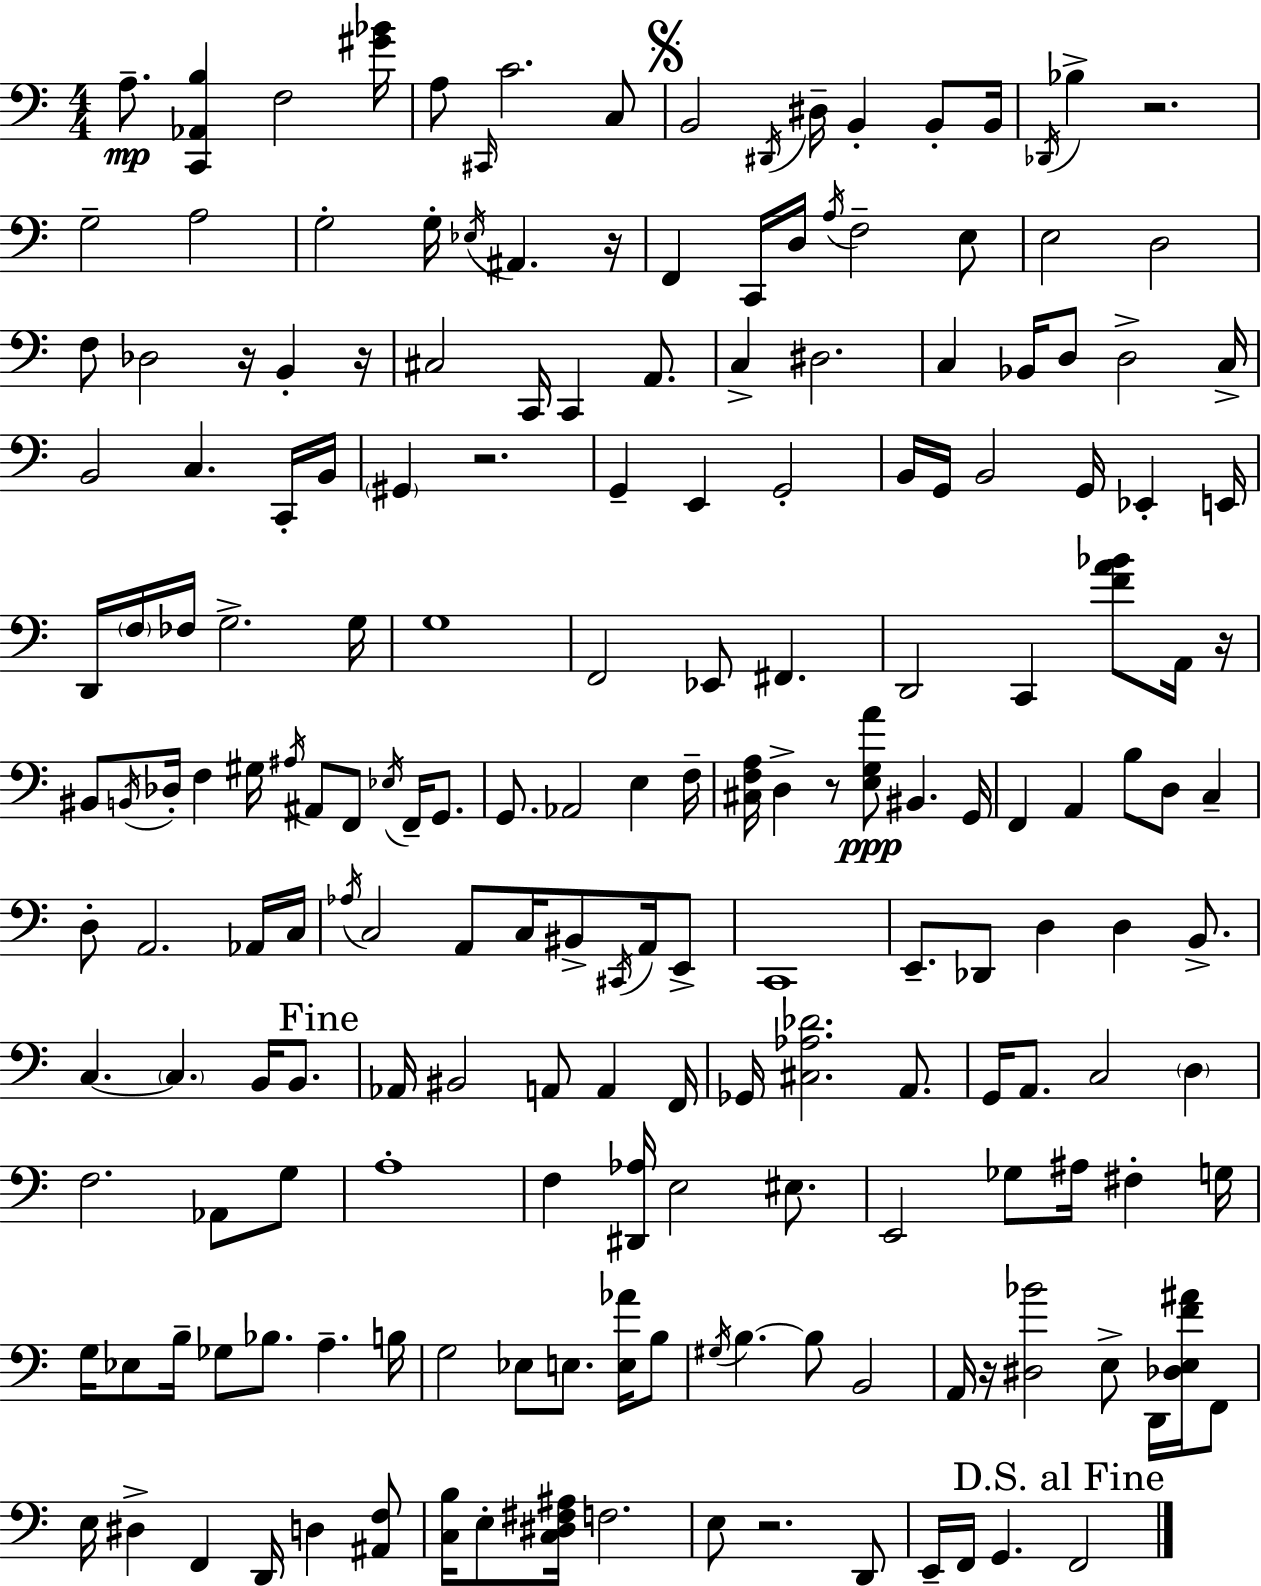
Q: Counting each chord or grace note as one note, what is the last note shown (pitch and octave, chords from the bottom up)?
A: F2